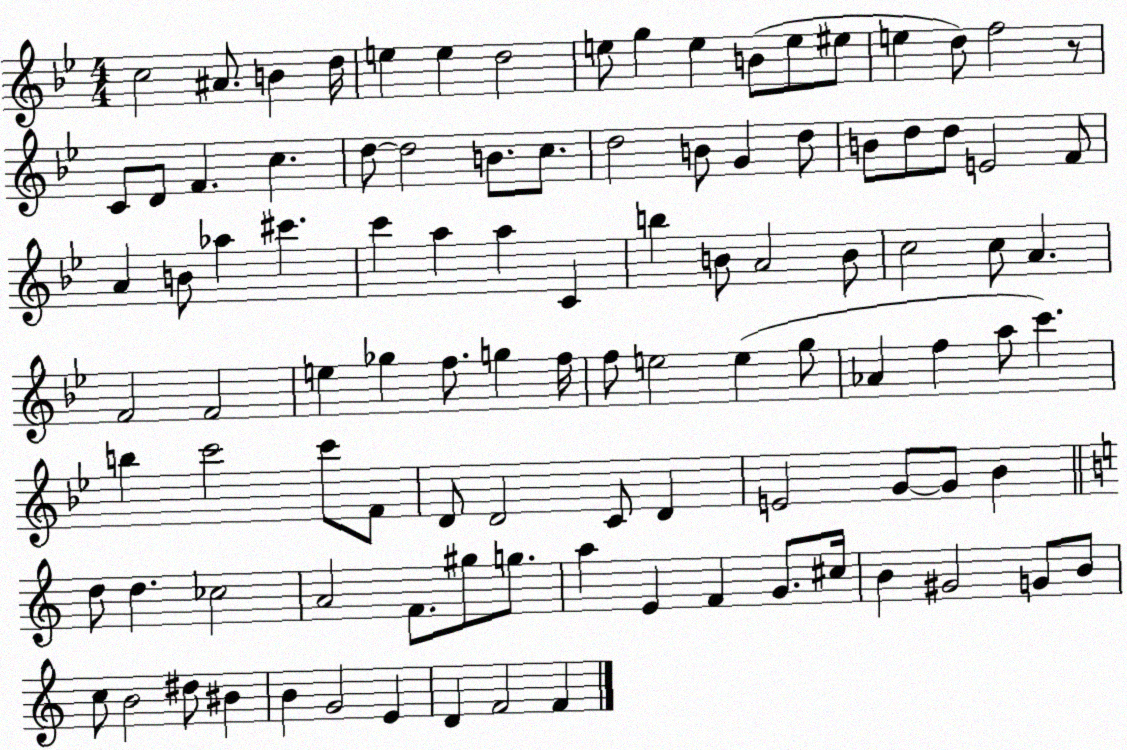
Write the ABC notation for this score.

X:1
T:
M:4/4
L:1/8
K:Bb
c4 ^A3/2 =B2 d/2 | =e2 =e2 d4 | =e g2 =e2 (=B =e ^e | =e2 d) f4 z |
C D F3 c3 | d- d4 =B3/2 c3/2 | d4 =B G2 d | =B d d =E4 F |
A2 =B _a2 ^c'3 | c'2 a2 a2 C2 | =b2 =B A4 =B | c4 c A3 |
F4 F4 | =e2 _g2 f3/2 =g2 f/2 | f =e4 (=e2 g | _A2 f2 =a c'3) |
=b2 c'4 c' F | D D4 C D2 | =E4 G- G B2 ||
K:C
d d3 _c4 | A4 F3/2 ^g =g3/2 | a2 E2 F2 G3/2 ^c/2 | B2 ^G4 =G B |
c B4 ^d ^B2 | B2 G4 E2 | D2 F4 F2 |]